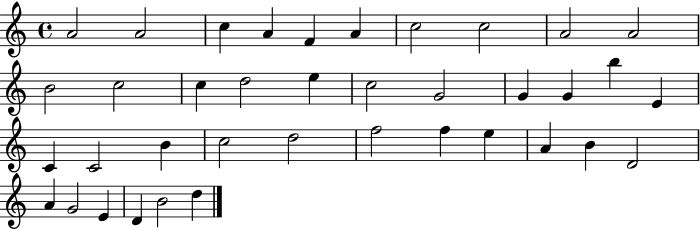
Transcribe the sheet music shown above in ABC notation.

X:1
T:
M:C
L:1/8
K:C
A4 A4 | c2 A2 F2 A2 | c4 c4 | A4 A4 |
B4 c4 | c2 d4 e2 | c4 G4 | G2 G2 b2 E2 |
C2 C4 B2 | c4 d4 | f4 f2 e2 | A2 B2 D4 |
A2 G4 E2 | D2 B4 d2 |]